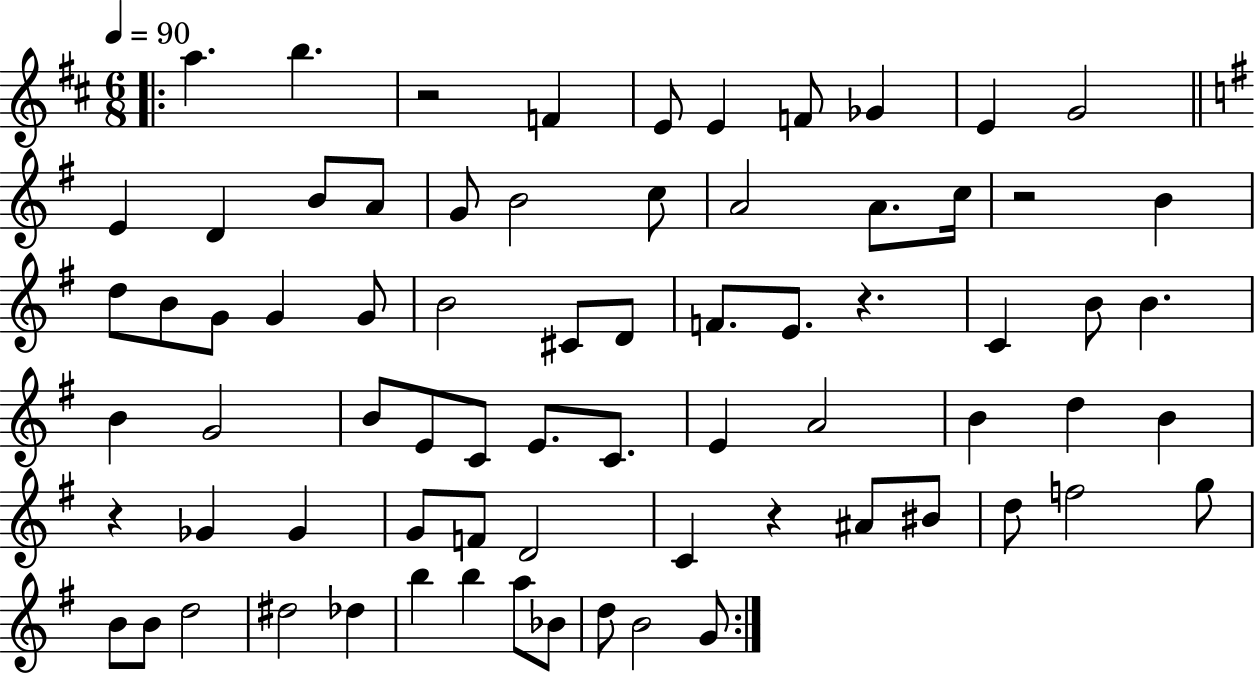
A5/q. B5/q. R/h F4/q E4/e E4/q F4/e Gb4/q E4/q G4/h E4/q D4/q B4/e A4/e G4/e B4/h C5/e A4/h A4/e. C5/s R/h B4/q D5/e B4/e G4/e G4/q G4/e B4/h C#4/e D4/e F4/e. E4/e. R/q. C4/q B4/e B4/q. B4/q G4/h B4/e E4/e C4/e E4/e. C4/e. E4/q A4/h B4/q D5/q B4/q R/q Gb4/q Gb4/q G4/e F4/e D4/h C4/q R/q A#4/e B#4/e D5/e F5/h G5/e B4/e B4/e D5/h D#5/h Db5/q B5/q B5/q A5/e Bb4/e D5/e B4/h G4/e